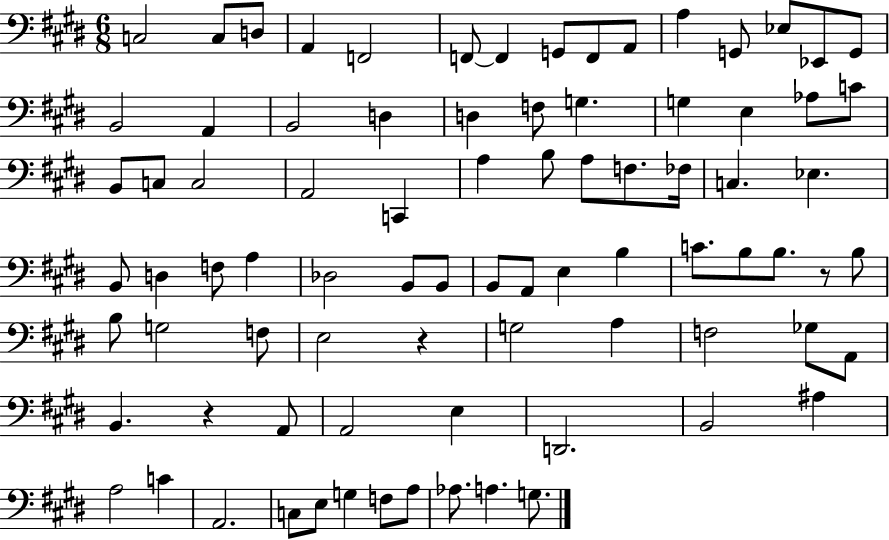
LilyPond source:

{
  \clef bass
  \numericTimeSignature
  \time 6/8
  \key e \major
  c2 c8 d8 | a,4 f,2 | f,8~ f,4 g,8 f,8 a,8 | a4 g,8 ees8 ees,8 g,8 | \break b,2 a,4 | b,2 d4 | d4 f8 g4. | g4 e4 aes8 c'8 | \break b,8 c8 c2 | a,2 c,4 | a4 b8 a8 f8. fes16 | c4. ees4. | \break b,8 d4 f8 a4 | des2 b,8 b,8 | b,8 a,8 e4 b4 | c'8. b8 b8. r8 b8 | \break b8 g2 f8 | e2 r4 | g2 a4 | f2 ges8 a,8 | \break b,4. r4 a,8 | a,2 e4 | d,2. | b,2 ais4 | \break a2 c'4 | a,2. | c8 e8 g4 f8 a8 | aes8. a4. g8. | \break \bar "|."
}